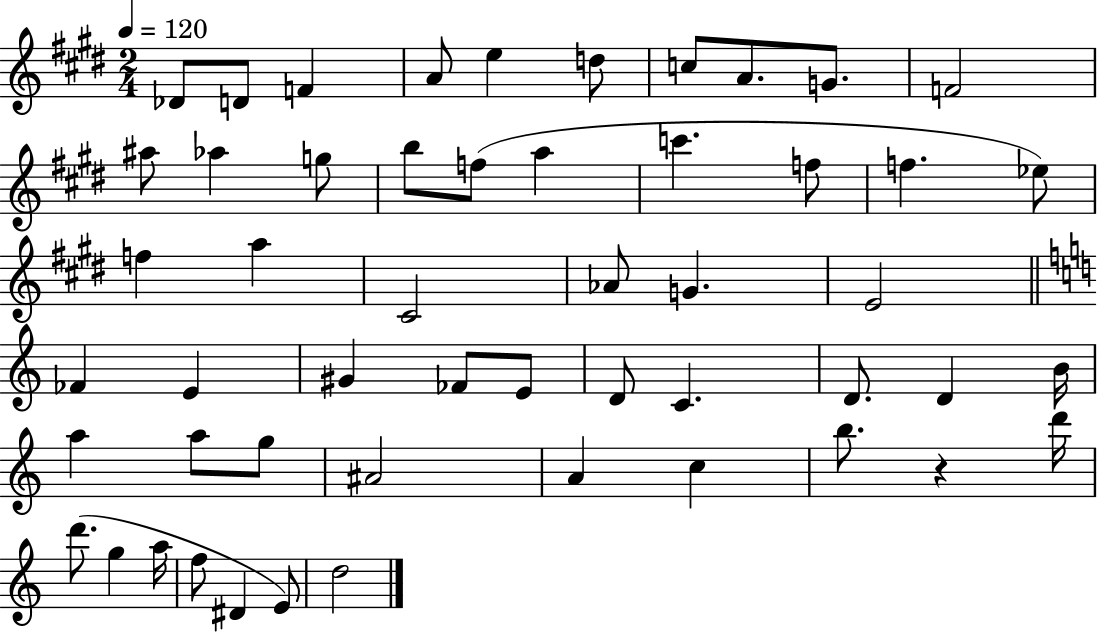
{
  \clef treble
  \numericTimeSignature
  \time 2/4
  \key e \major
  \tempo 4 = 120
  des'8 d'8 f'4 | a'8 e''4 d''8 | c''8 a'8. g'8. | f'2 | \break ais''8 aes''4 g''8 | b''8 f''8( a''4 | c'''4. f''8 | f''4. ees''8) | \break f''4 a''4 | cis'2 | aes'8 g'4. | e'2 | \break \bar "||" \break \key c \major fes'4 e'4 | gis'4 fes'8 e'8 | d'8 c'4. | d'8. d'4 b'16 | \break a''4 a''8 g''8 | ais'2 | a'4 c''4 | b''8. r4 d'''16 | \break d'''8.( g''4 a''16 | f''8 dis'4 e'8) | d''2 | \bar "|."
}